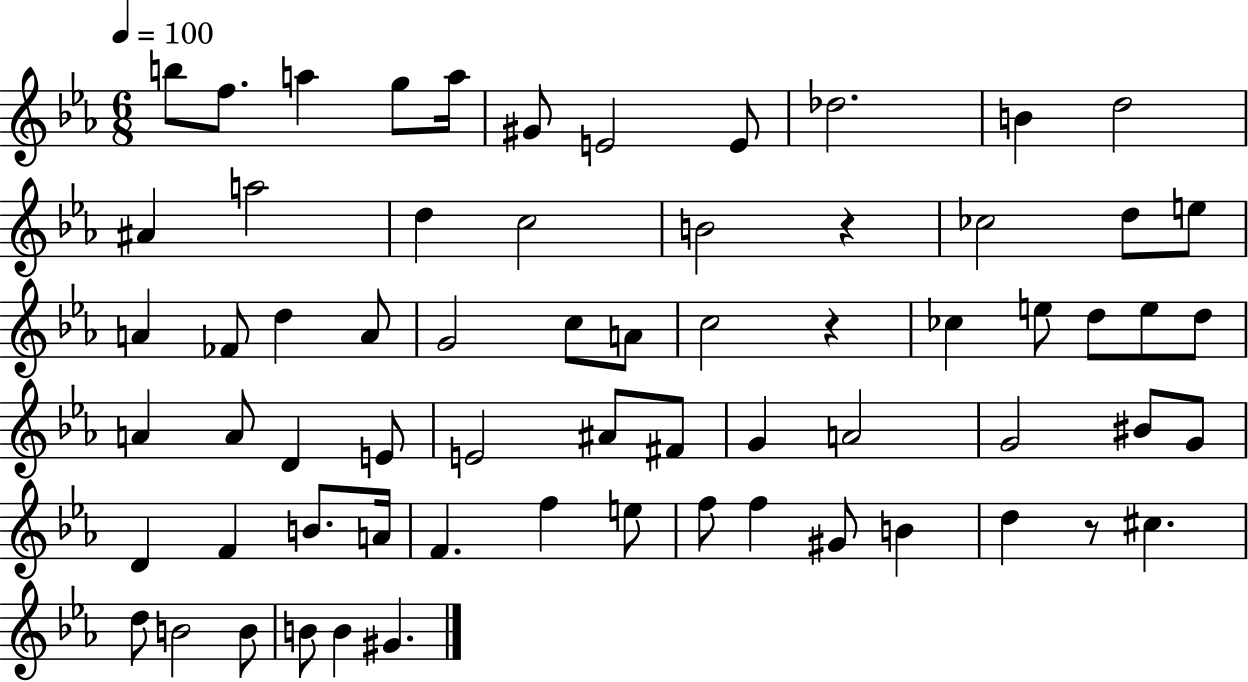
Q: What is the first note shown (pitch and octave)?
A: B5